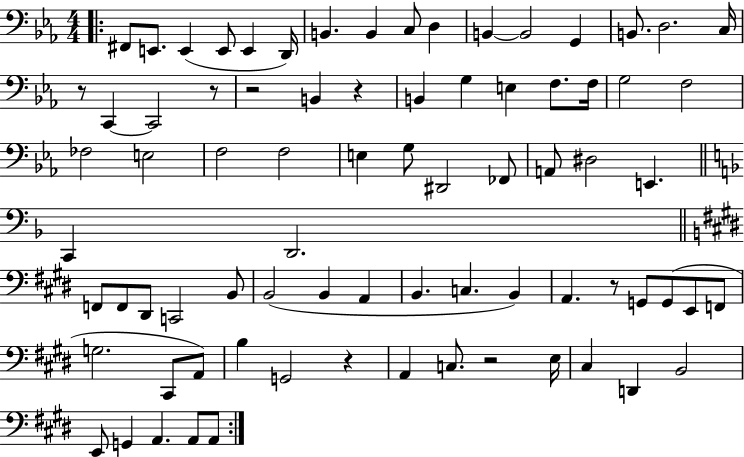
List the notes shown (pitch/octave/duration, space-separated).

F#2/e E2/e. E2/q E2/e E2/q D2/s B2/q. B2/q C3/e D3/q B2/q B2/h G2/q B2/e. D3/h. C3/s R/e C2/q C2/h R/e R/h B2/q R/q B2/q G3/q E3/q F3/e. F3/s G3/h F3/h Fb3/h E3/h F3/h F3/h E3/q G3/e D#2/h Fb2/e A2/e D#3/h E2/q. C2/q D2/h. F2/e F2/e D#2/e C2/h B2/e B2/h B2/q A2/q B2/q. C3/q. B2/q A2/q. R/e G2/e G2/e E2/e F2/e G3/h. C#2/e A2/e B3/q G2/h R/q A2/q C3/e. R/h E3/s C#3/q D2/q B2/h E2/e G2/q A2/q. A2/e A2/e